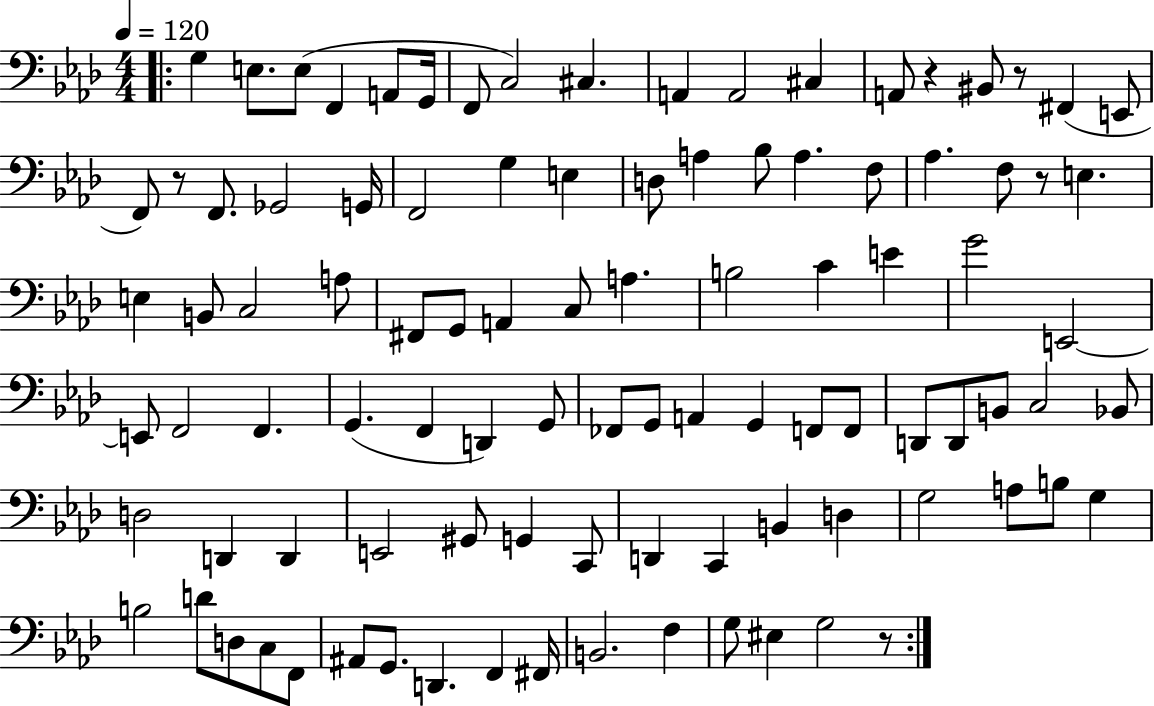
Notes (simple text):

G3/q E3/e. E3/e F2/q A2/e G2/s F2/e C3/h C#3/q. A2/q A2/h C#3/q A2/e R/q B#2/e R/e F#2/q E2/e F2/e R/e F2/e. Gb2/h G2/s F2/h G3/q E3/q D3/e A3/q Bb3/e A3/q. F3/e Ab3/q. F3/e R/e E3/q. E3/q B2/e C3/h A3/e F#2/e G2/e A2/q C3/e A3/q. B3/h C4/q E4/q G4/h E2/h E2/e F2/h F2/q. G2/q. F2/q D2/q G2/e Fb2/e G2/e A2/q G2/q F2/e F2/e D2/e D2/e B2/e C3/h Bb2/e D3/h D2/q D2/q E2/h G#2/e G2/q C2/e D2/q C2/q B2/q D3/q G3/h A3/e B3/e G3/q B3/h D4/e D3/e C3/e F2/e A#2/e G2/e. D2/q. F2/q F#2/s B2/h. F3/q G3/e E#3/q G3/h R/e